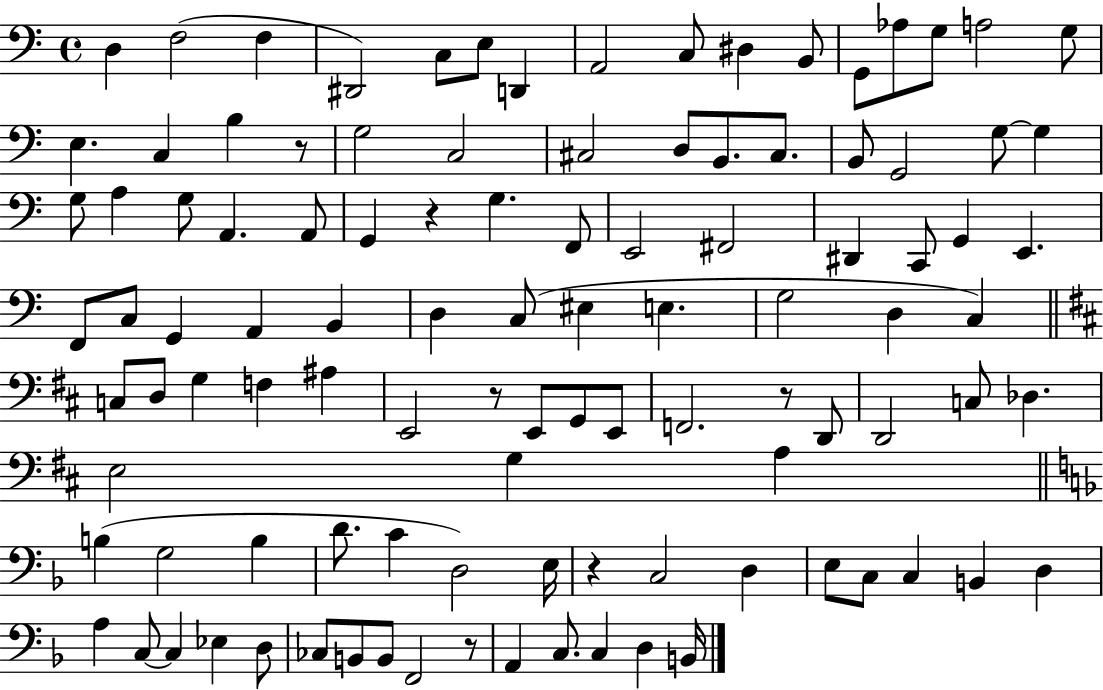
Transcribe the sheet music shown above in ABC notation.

X:1
T:
M:C
L:1/8
K:C clef=bass
D,2 (F,4 F,2 | ^D,,4) C, E, =D,,2 | A,,4 C, ^D,2 B,, | G,, _A, G, =A,4 G, |
E,3 C,2 B,2 z | G,4 C,4 | ^C,4 D, B,,3/2 ^C,3/2 | B,, G,,4 G,- G,2 |
G, A,2 G, A,,3 A,, | G,,2 z2 G,3 F,, | E,,4 ^F,,4 | ^D,,2 C,, G,,2 E,,3 |
F,, C, G,,2 A,,2 B,,2 | D,2 (C, ^E,2 =E,3 | G,4 D,2 C,2) ||
K:Bm clef=bass
=C, D, G,2 =F,2 ^A,2 | E,,4 z E,, G,, E,, | =F,,6 z D,, | D,,4 =C, _D,3 |
E,4 G,2 A,2 ||
K:F clef=bass
(=B,2 G,4 =B,2 | D3/2 C2 D,4) E,/2 | z2 C,4 D,2 | E, C, C,2 =B,,2 D,2 |
A,2 C,- C,2 _E,2 D, | _C, =B,, =B,, F,,4 z | A,,2 C,3/2 C,2 D,2 =B,,/2 |]